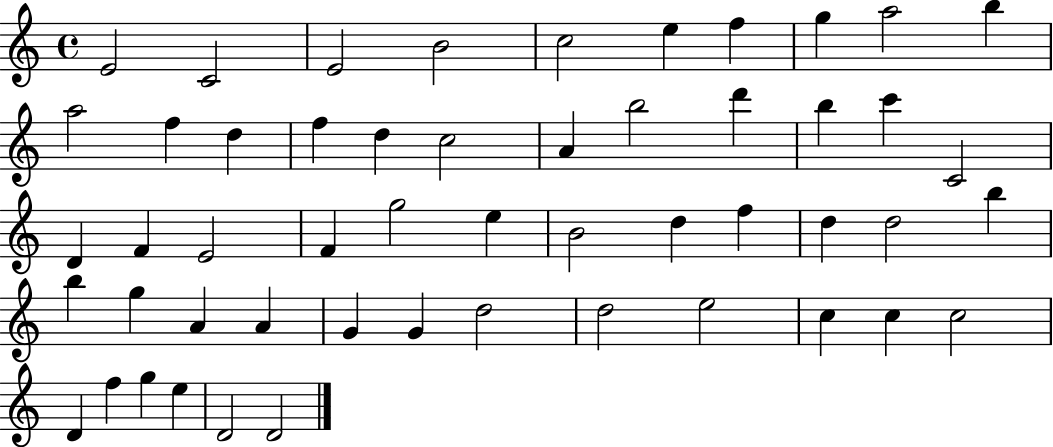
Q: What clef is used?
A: treble